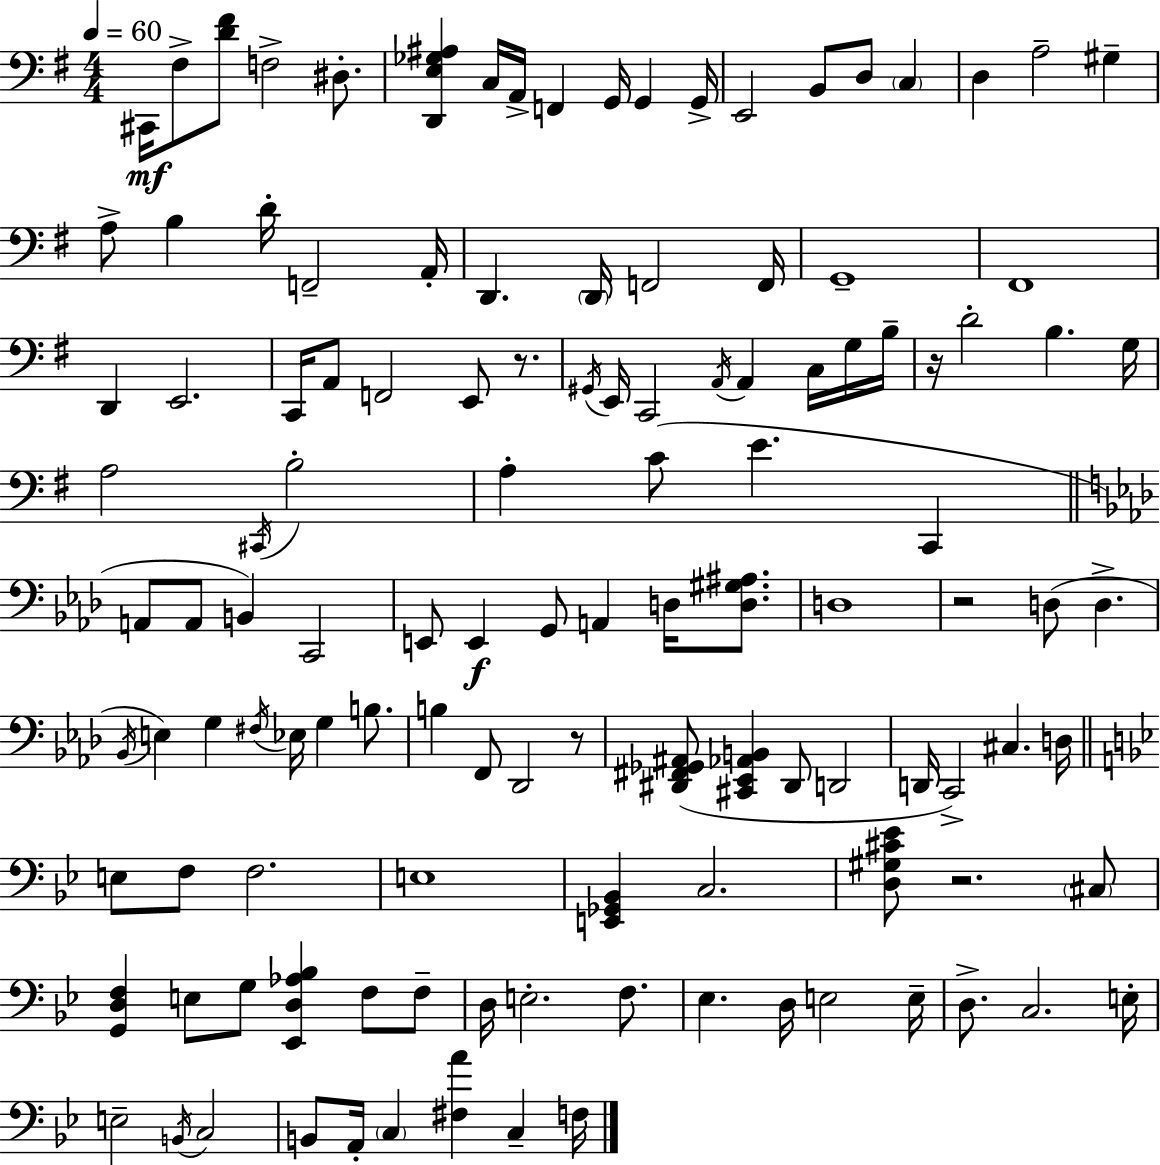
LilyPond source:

{
  \clef bass
  \numericTimeSignature
  \time 4/4
  \key e \minor
  \tempo 4 = 60
  cis,16\mf fis8-> <d' fis'>8 f2-> dis8.-. | <d, e ges ais>4 c16 a,16-> f,4 g,16 g,4 g,16-> | e,2 b,8 d8 \parenthesize c4 | d4 a2-- gis4-- | \break a8-> b4 d'16-. f,2-- a,16-. | d,4. \parenthesize d,16 f,2 f,16 | g,1-- | fis,1 | \break d,4 e,2. | c,16 a,8 f,2 e,8 r8. | \acciaccatura { gis,16 } e,16 c,2 \acciaccatura { a,16 } a,4 c16 g16 b16-- | r16 d'2-. b4. g16 | \break a2 \acciaccatura { cis,16 } b2-. | a4-. c'8( e'4. c,4 | \bar "||" \break \key aes \major a,8 a,8 b,4) c,2 | e,8 e,4\f g,8 a,4 d16 <d gis ais>8. | d1 | r2 d8( d4.-> | \break \acciaccatura { bes,16 } e4) g4 \acciaccatura { fis16 } ees16 g4 b8. | b4 f,8 des,2 r8 | <dis, fis, ges, ais,>8( <cis, ees, aes, b,>4 dis,8 d,2 | d,16 c,2->) cis4. d16 | \break \bar "||" \break \key g \minor e8 f8 f2. | e1 | <e, ges, bes,>4 c2. | <d gis cis' ees'>8 r2. \parenthesize cis8 | \break <g, d f>4 e8 g8 <ees, d aes bes>4 f8 f8-- | d16 e2.-. f8. | ees4. d16 e2 e16-- | d8.-> c2. e16-. | \break e2-- \acciaccatura { b,16 } c2 | b,8 a,16-. \parenthesize c4 <fis a'>4 c4-- f16 | \bar "|."
}